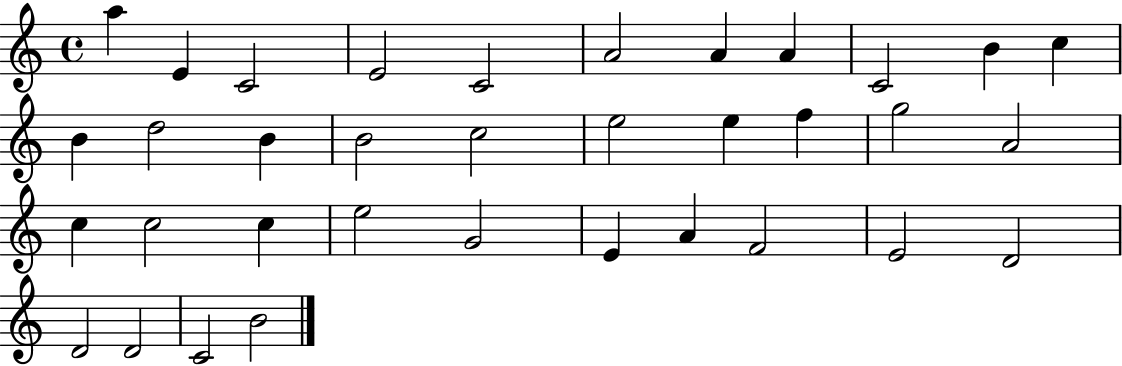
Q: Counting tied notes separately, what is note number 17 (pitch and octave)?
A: E5